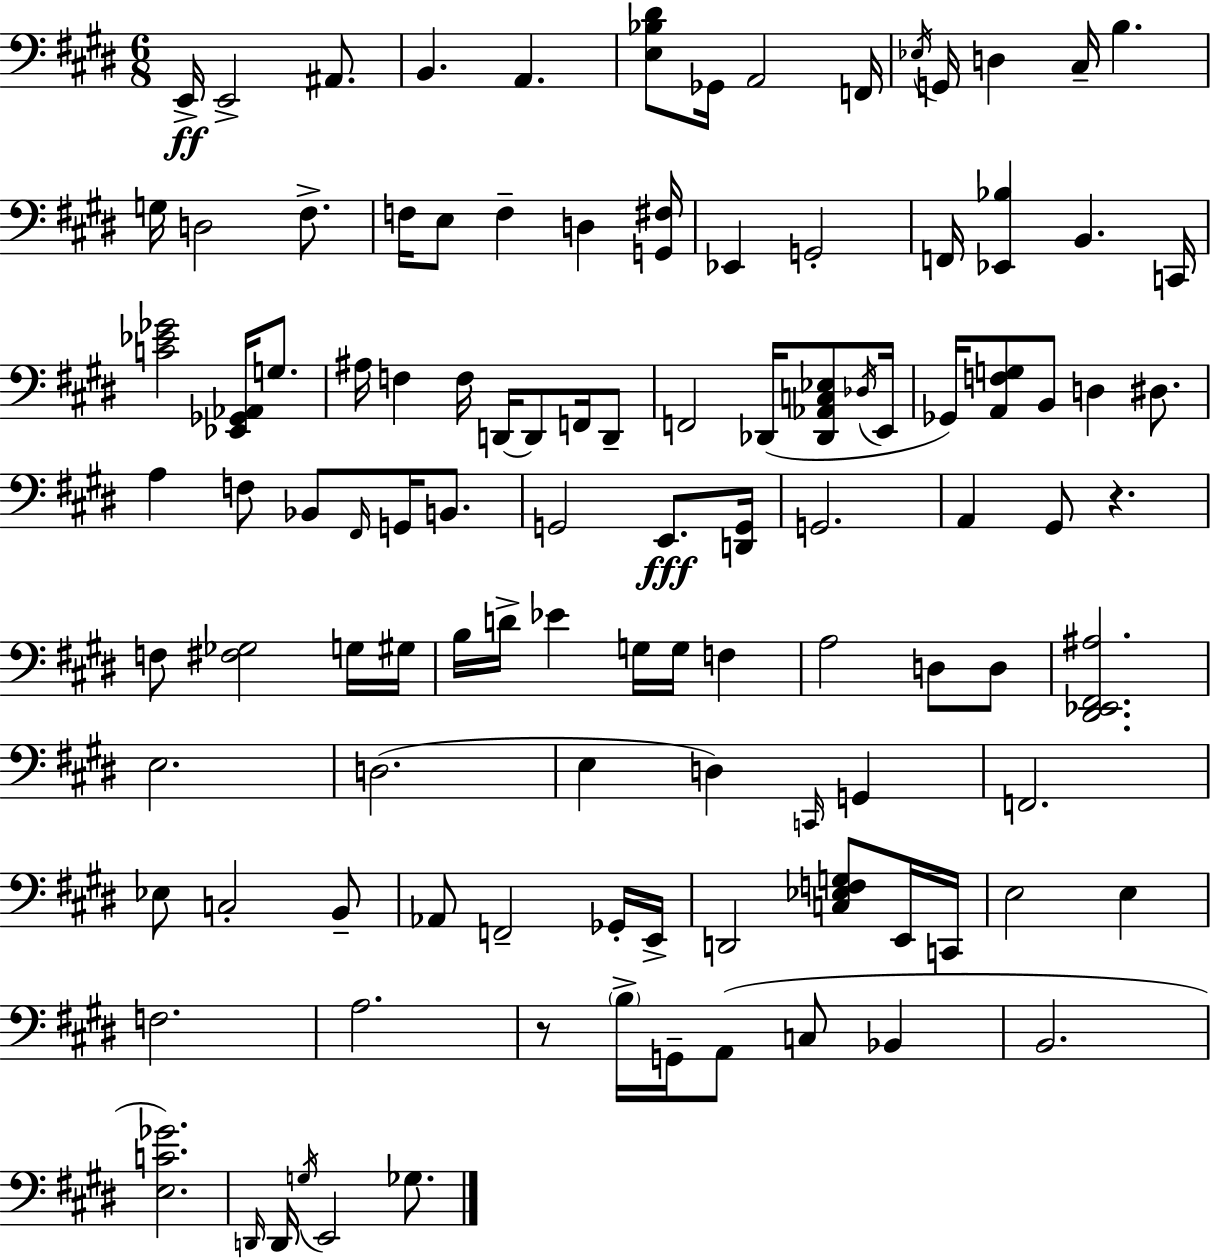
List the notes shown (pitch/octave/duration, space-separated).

E2/s E2/h A#2/e. B2/q. A2/q. [E3,Bb3,D#4]/e Gb2/s A2/h F2/s {Eb3/s} G2/s D3/q C#3/s B3/q. G3/s D3/h F#3/e. F3/s E3/e F3/q D3/q [G2,F#3]/s Eb2/q G2/h F2/s [Eb2,Bb3]/q B2/q. C2/s [C4,Eb4,Gb4]/h [Eb2,Gb2,Ab2]/s G3/e. A#3/s F3/q F3/s D2/s D2/e F2/s D2/e F2/h Db2/s [Db2,Ab2,C3,Eb3]/e {Db3/s} E2/s Gb2/s [A2,F3,G3]/e B2/e D3/q D#3/e. A3/q F3/e Bb2/e {F#2/s} G2/s B2/e. G2/h E2/e. [D2,G2]/s G2/h. A2/q G#2/e R/q. F3/e [F#3,Gb3]/h G3/s G#3/s B3/s D4/s Eb4/q G3/s G3/s F3/q A3/h D3/e D3/e [D#2,Eb2,F#2,A#3]/h. E3/h. D3/h. E3/q D3/q {C2/s} G2/q F2/h. Eb3/e C3/h B2/e Ab2/e F2/h Gb2/s E2/s D2/h [C3,Eb3,F3,G3]/e E2/s C2/s E3/h E3/q F3/h. A3/h. R/e B3/s G2/s A2/e C3/e Bb2/q B2/h. [E3,C4,Gb4]/h. {D2/s} D2/s {G3/s} E2/h Gb3/e.